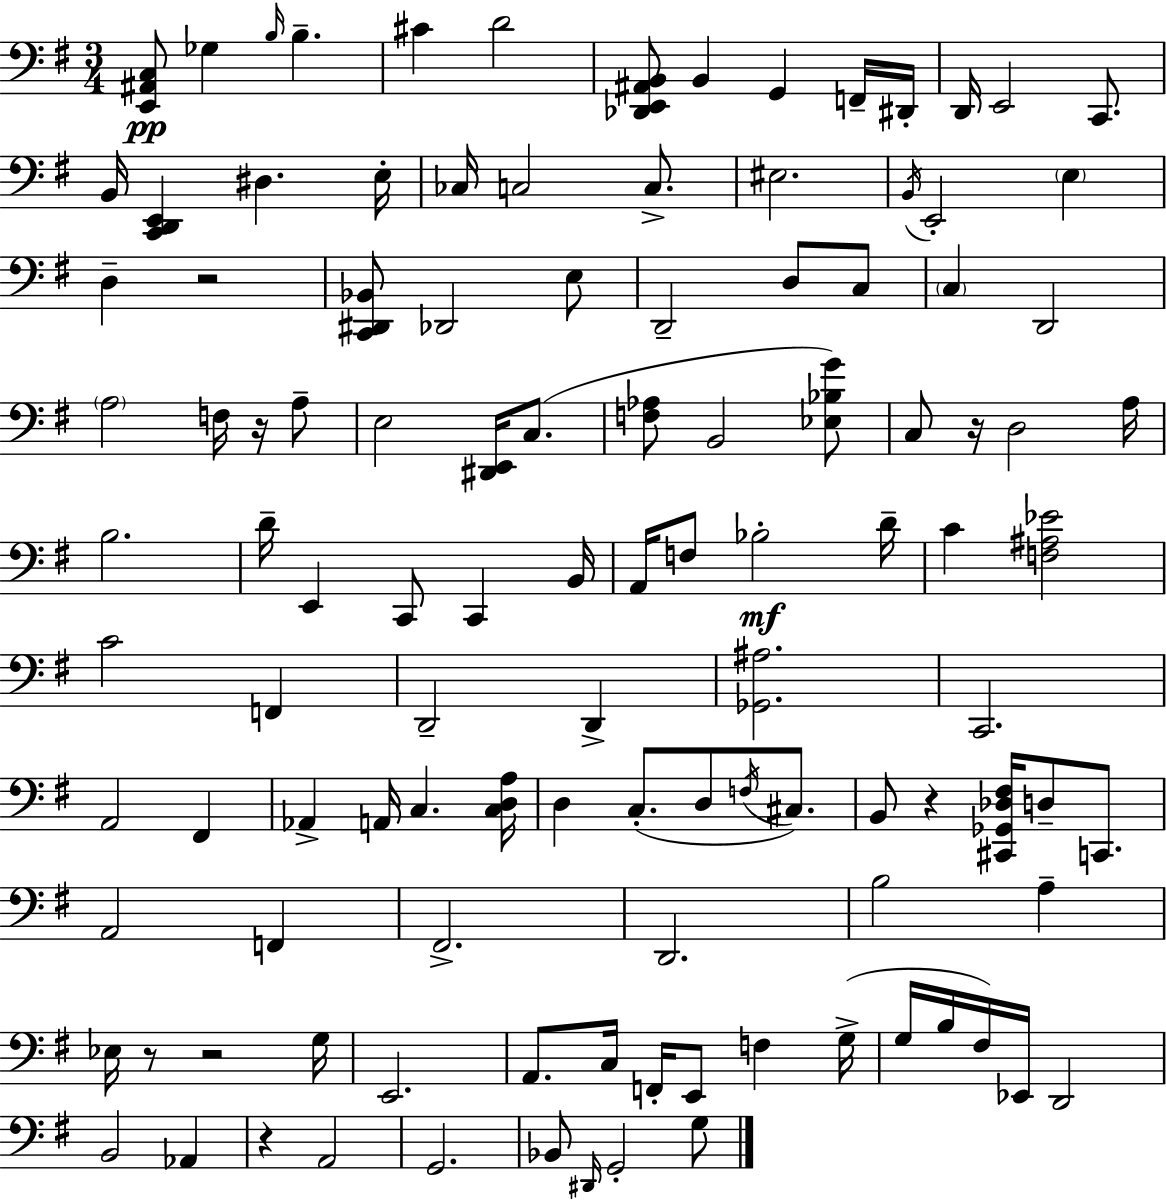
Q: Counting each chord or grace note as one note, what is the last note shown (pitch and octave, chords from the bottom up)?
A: G3